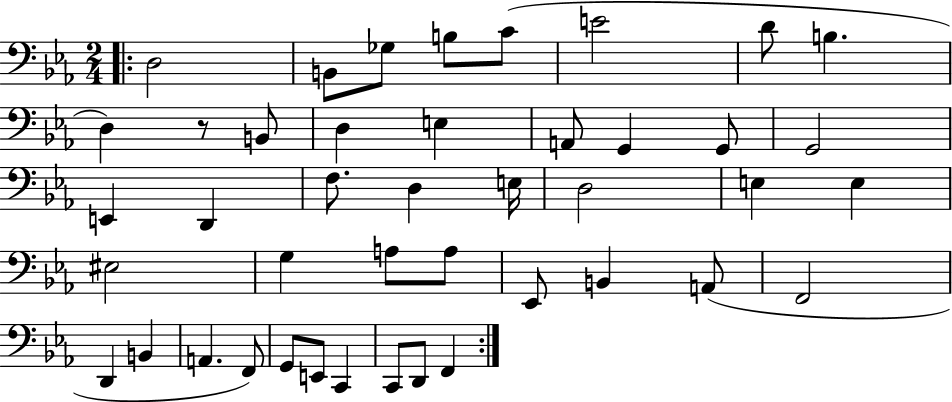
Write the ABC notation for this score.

X:1
T:
M:2/4
L:1/8
K:Eb clef=bass
|: D,4 | =B,, _G, =B, (C | =E4 | D =B,3 |
D,2) z =B,, | D,2 =E,2 | =A,, G,,2 G,, | G,,4 |
=E,,2 D,,2 | F,3/2 D,2 =E,/2 | D,4 | =E,2 =E,2 |
^E,4 | G,2 =A, =A, | E,, =B,,2 (=A,, | F,,4 |
D,,2 =B,,2 | =A,,3 F,,) | G,, =E,, C,,2 | C,, D,, F,,2 :|